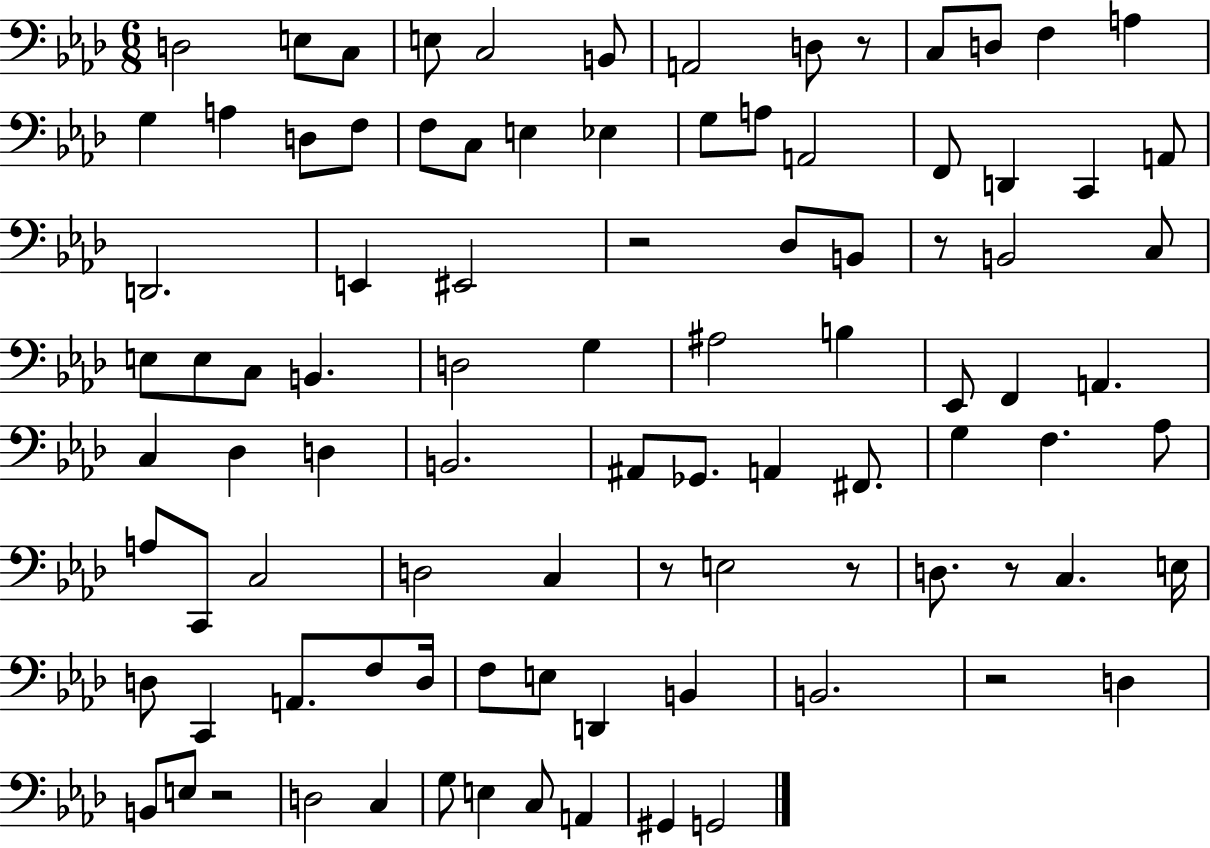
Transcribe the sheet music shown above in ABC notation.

X:1
T:
M:6/8
L:1/8
K:Ab clef=bass
=D,4 =E, C, | =E, C,4 =B,, | =A,,4 =D, z | C, =D, F,2 =A,2 |
G,2 =A,2 =D, F, | F, C, =E,2 _E,2 | G, =A, =A,,4 | F,, =D,,2 C,,2 =A,, |
=D,,6 | =E,,2 ^E,,4 | z4 D, =B,, | z =B,,4 C, |
=E, =E, C, =B,,3 | =D,4 G,2 | ^A,4 =B,2 | E,, F,,2 =A,,3 |
C,2 D,2 =D,2 | =B,,6 | ^A,, _G,,3/2 =A,,2 ^F,,3/2 | G,2 F,3 A, |
=A, C,, C,4 | =D,4 C,2 | z =E,4 z | =D,3/2 z C,3 =E,/2 |
=D, C,,2 =A,,3/2 F, =D,/2 | F, =E, =D,,2 =B,,2 | =B,,6 | z4 =D,2 |
=B,, =E, z4 | =D,4 C,2 | G, =E,2 C, =A,,2 | ^G,,2 =G,,4 |]